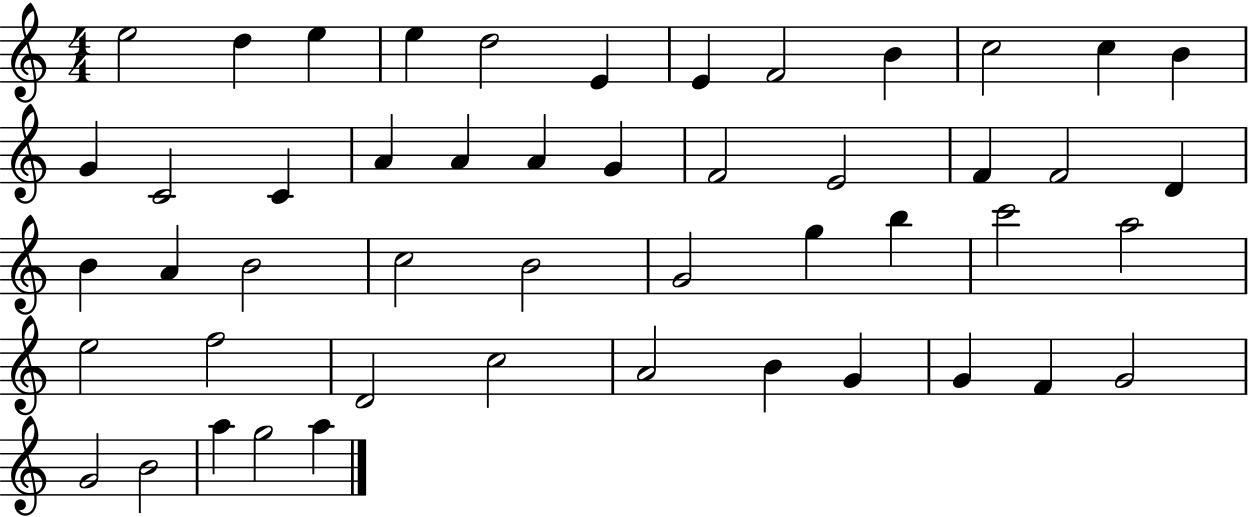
{
  \clef treble
  \numericTimeSignature
  \time 4/4
  \key c \major
  e''2 d''4 e''4 | e''4 d''2 e'4 | e'4 f'2 b'4 | c''2 c''4 b'4 | \break g'4 c'2 c'4 | a'4 a'4 a'4 g'4 | f'2 e'2 | f'4 f'2 d'4 | \break b'4 a'4 b'2 | c''2 b'2 | g'2 g''4 b''4 | c'''2 a''2 | \break e''2 f''2 | d'2 c''2 | a'2 b'4 g'4 | g'4 f'4 g'2 | \break g'2 b'2 | a''4 g''2 a''4 | \bar "|."
}